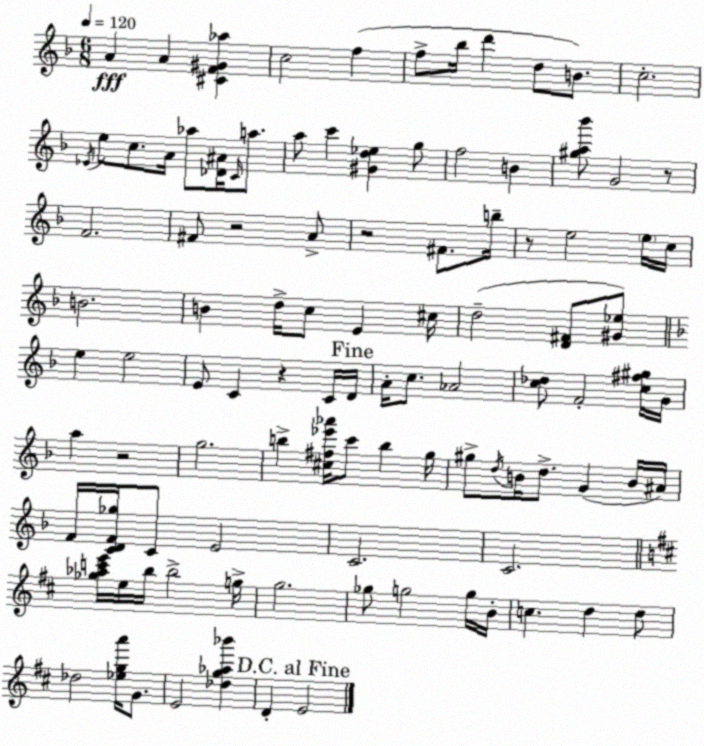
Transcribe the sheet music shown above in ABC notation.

X:1
T:
M:6/8
L:1/8
Q:1/4=120
K:Dm
!fff!A2 A2 [^CF^G_a]2 | c4 (f2 | !accent!f b/2 d'2 d =B3/2) | .c6 |
{/_E/2} =e c3/2 A/2 _a [_D^A]/2 {C/2} =a3/2 | a c'2 [^Gd_e]2 =g | f4 =B2 | [^gab'] =G4 z |
F6 | ^F z4 !accent!A | z4 ^F3/2 !tenuto!=b/2 | z e4 e/2 c/2 |
=B6 | =B2 !accent!d/2 c E2 ^c/2 | (!tenuto!d4 [D^F] [^G_e]) ||
K:F
e2 e4 | E C2 z2 C/2 D/2 "^Fine"| .A/2 c3/2 _A4 | [c_d] .F4 [c^f^g]/2 =G/2 |
a2 z4 | g6 | !accent!=b2 [^c^f_e'_a']/2 =c' =b2 g/2 | !accent!^g {/d/2} =B/2 !accent!d3/2 (=G2 =B/2 ^A/2) |
F/2 [CDF_g]/2 C E4 | C6 | C6 ||
K:D
[_g_a=c'e']/2 e/2 b/2 !accent!b4 !accent!=g/2 | g6 | _g =g4 =g/2 .B/2 | =c3 d2 d |
_d4 [_ega']/2 G3/2 | E4 [_dg_a_b']2 | .D2 E4 "^D.C. al Fine"|]